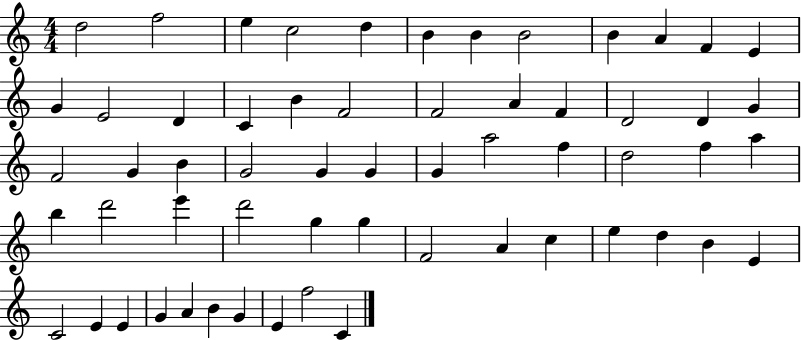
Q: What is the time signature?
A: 4/4